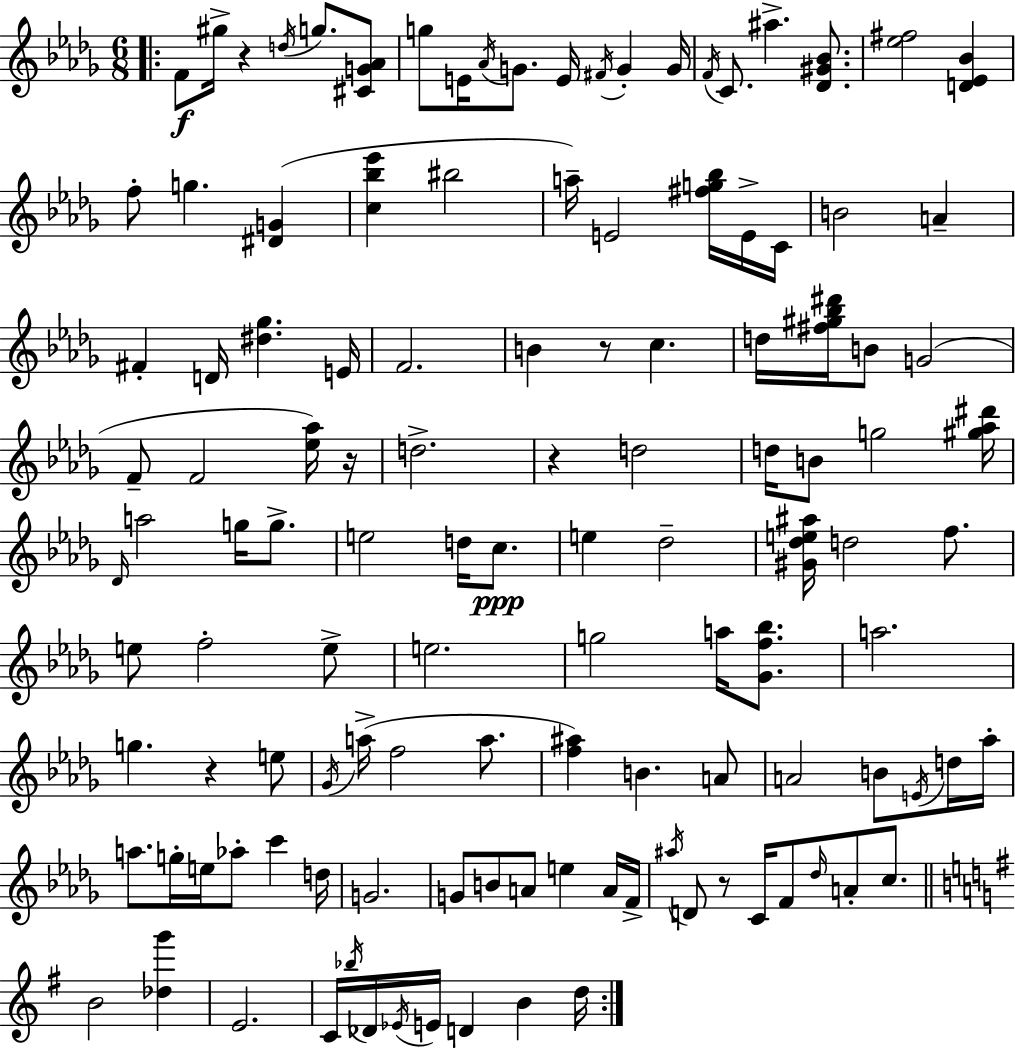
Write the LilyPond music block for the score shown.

{
  \clef treble
  \numericTimeSignature
  \time 6/8
  \key bes \minor
  \repeat volta 2 { \bar ".|:" f'8\f gis''16-> r4 \acciaccatura { d''16 } g''8. <cis' g' aes'>8 | g''8 e'16 \acciaccatura { aes'16 } g'8. e'16 \acciaccatura { fis'16 } g'4-. g'16 | \acciaccatura { f'16 } c'8. ais''4.-> <des' gis' bes'>8. | <ees'' fis''>2 <d' ees' bes'>4 | \break f''8-. g''4. <dis' g'>4( | <c'' bes'' ees'''>4 bis''2 | a''16--) e'2 <fis'' g'' bes''>16 e'16-> c'16 | b'2 a'4-- | \break fis'4-. d'16 <dis'' ges''>4. e'16 | f'2. | b'4 r8 c''4. | d''16 <fis'' gis'' bes'' dis'''>16 b'8 g'2( | \break f'8-- f'2 <ees'' aes''>16) r16 | d''2.-> | r4 d''2 | d''16 b'8 g''2 <gis'' aes'' dis'''>16 | \break \grace { des'16 } a''2 g''16 g''8.-> | e''2 d''16 c''8.\ppp | e''4 des''2-- | <gis' des'' e'' ais''>16 d''2 f''8. | \break e''8 f''2-. e''8-> | e''2. | g''2 a''16 <ges' f'' bes''>8. | a''2. | \break g''4. r4 e''8 | \acciaccatura { ges'16 } a''16->( f''2 a''8. | <f'' ais''>4) b'4. a'8 | a'2 b'8 \acciaccatura { e'16 } d''16 aes''16-. | \break a''8. g''16-. e''16 aes''8-. c'''4 d''16 | g'2. | g'8 b'8 a'8 e''4 a'16 f'16-> | \acciaccatura { ais''16 } d'8 r8 c'16 f'8 \grace { des''16 } a'8-. c''8. | \break \bar "||" \break \key g \major b'2 <des'' g'''>4 | e'2. | c'16 \acciaccatura { bes''16 } des'16 \acciaccatura { ees'16 } e'16 d'4 b'4 d''16 | }
}